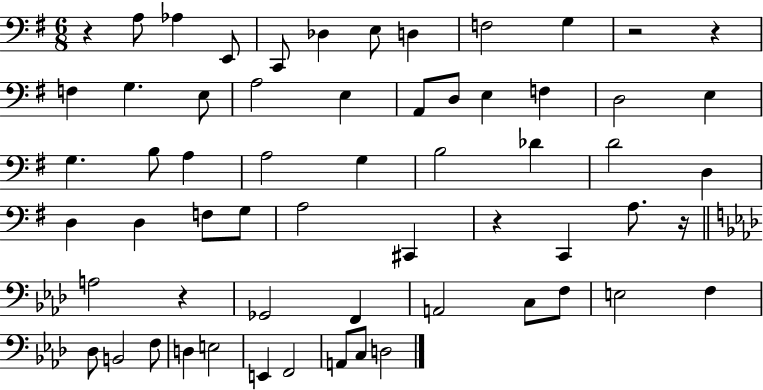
R/q A3/e Ab3/q E2/e C2/e Db3/q E3/e D3/q F3/h G3/q R/h R/q F3/q G3/q. E3/e A3/h E3/q A2/e D3/e E3/q F3/q D3/h E3/q G3/q. B3/e A3/q A3/h G3/q B3/h Db4/q D4/h D3/q D3/q D3/q F3/e G3/e A3/h C#2/q R/q C2/q A3/e. R/s A3/h R/q Gb2/h F2/q A2/h C3/e F3/e E3/h F3/q Db3/e B2/h F3/e D3/q E3/h E2/q F2/h A2/e C3/e D3/h